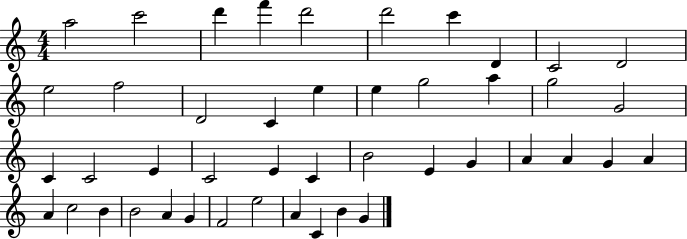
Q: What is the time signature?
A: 4/4